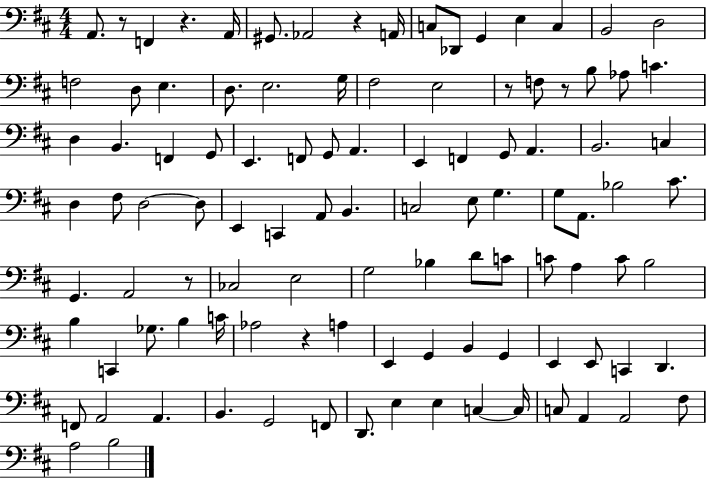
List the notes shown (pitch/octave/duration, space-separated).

A2/e. R/e F2/q R/q. A2/s G#2/e. Ab2/h R/q A2/s C3/e Db2/e G2/q E3/q C3/q B2/h D3/h F3/h D3/e E3/q. D3/e. E3/h. G3/s F#3/h E3/h R/e F3/e R/e B3/e Ab3/e C4/q. D3/q B2/q. F2/q G2/e E2/q. F2/e G2/e A2/q. E2/q F2/q G2/e A2/q. B2/h. C3/q D3/q F#3/e D3/h D3/e E2/q C2/q A2/e B2/q. C3/h E3/e G3/q. G3/e A2/e. Bb3/h C#4/e. G2/q. A2/h R/e Cb3/h E3/h G3/h Bb3/q D4/e C4/e C4/e A3/q C4/e B3/h B3/q C2/q Gb3/e. B3/q C4/s Ab3/h R/q A3/q E2/q G2/q B2/q G2/q E2/q E2/e C2/q D2/q. F2/e A2/h A2/q. B2/q. G2/h F2/e D2/e. E3/q E3/q C3/q C3/s C3/e A2/q A2/h F#3/e A3/h B3/h